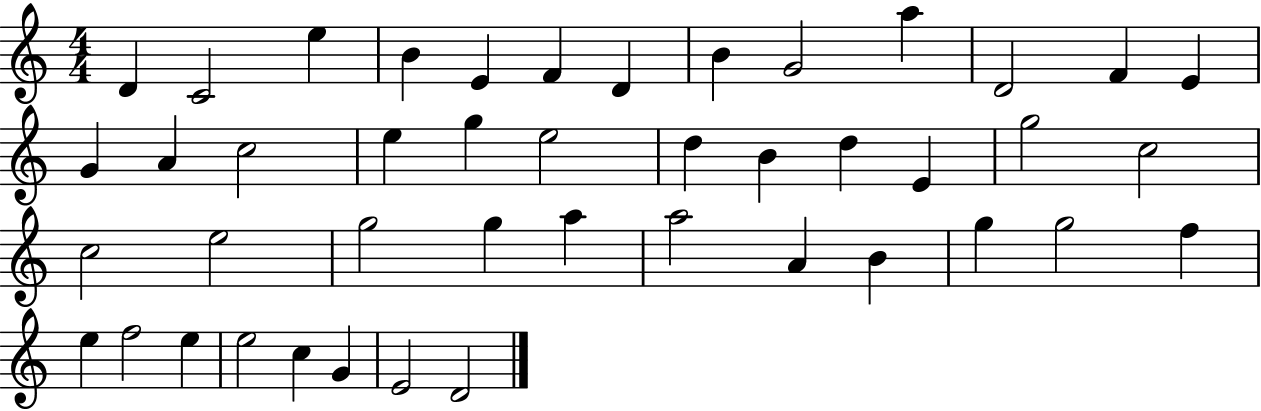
{
  \clef treble
  \numericTimeSignature
  \time 4/4
  \key c \major
  d'4 c'2 e''4 | b'4 e'4 f'4 d'4 | b'4 g'2 a''4 | d'2 f'4 e'4 | \break g'4 a'4 c''2 | e''4 g''4 e''2 | d''4 b'4 d''4 e'4 | g''2 c''2 | \break c''2 e''2 | g''2 g''4 a''4 | a''2 a'4 b'4 | g''4 g''2 f''4 | \break e''4 f''2 e''4 | e''2 c''4 g'4 | e'2 d'2 | \bar "|."
}